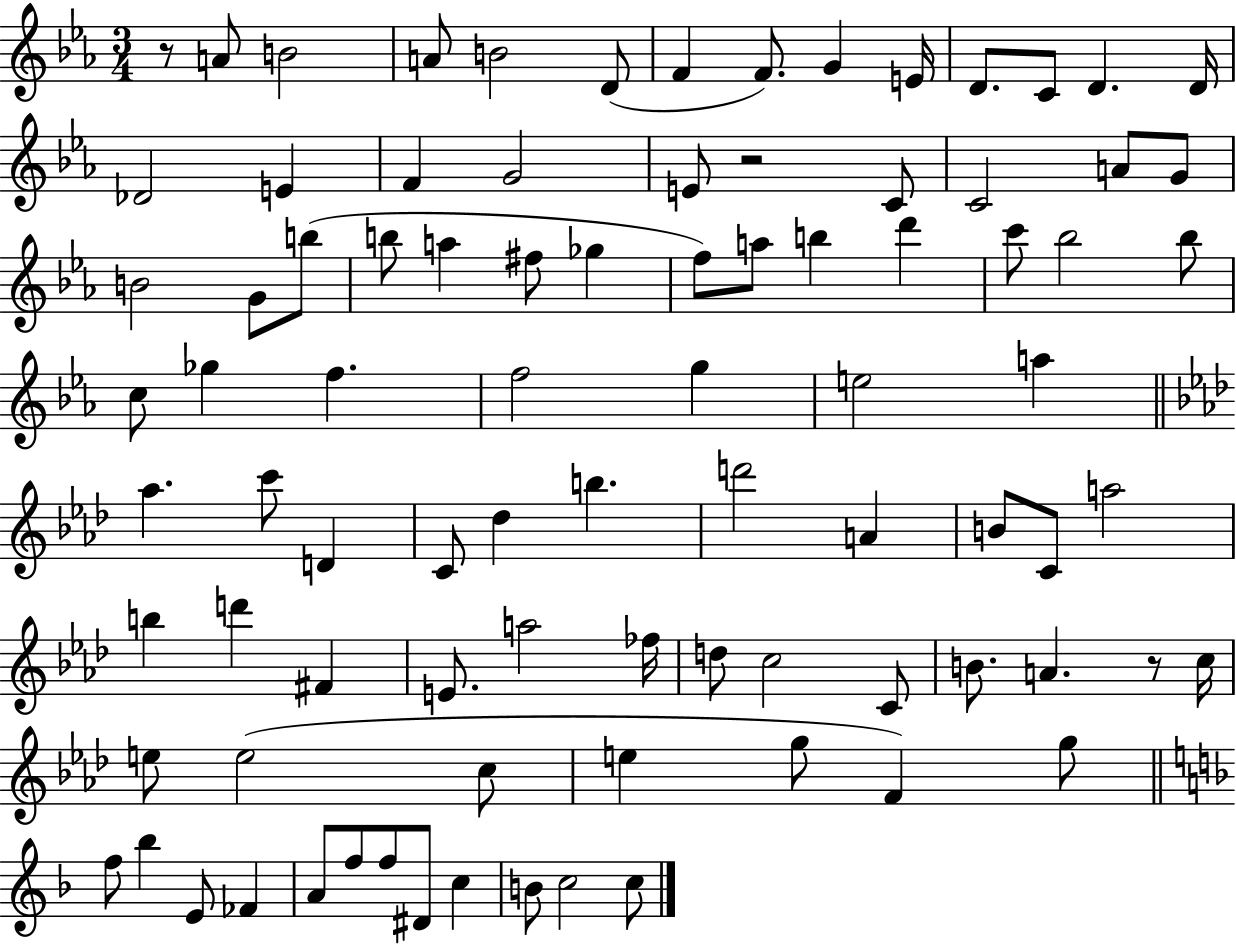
R/e A4/e B4/h A4/e B4/h D4/e F4/q F4/e. G4/q E4/s D4/e. C4/e D4/q. D4/s Db4/h E4/q F4/q G4/h E4/e R/h C4/e C4/h A4/e G4/e B4/h G4/e B5/e B5/e A5/q F#5/e Gb5/q F5/e A5/e B5/q D6/q C6/e Bb5/h Bb5/e C5/e Gb5/q F5/q. F5/h G5/q E5/h A5/q Ab5/q. C6/e D4/q C4/e Db5/q B5/q. D6/h A4/q B4/e C4/e A5/h B5/q D6/q F#4/q E4/e. A5/h Fb5/s D5/e C5/h C4/e B4/e. A4/q. R/e C5/s E5/e E5/h C5/e E5/q G5/e F4/q G5/e F5/e Bb5/q E4/e Fb4/q A4/e F5/e F5/e D#4/e C5/q B4/e C5/h C5/e